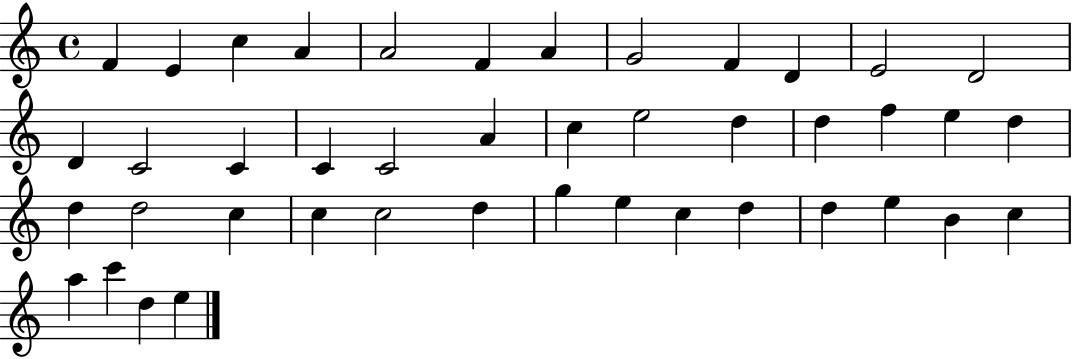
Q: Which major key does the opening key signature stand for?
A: C major